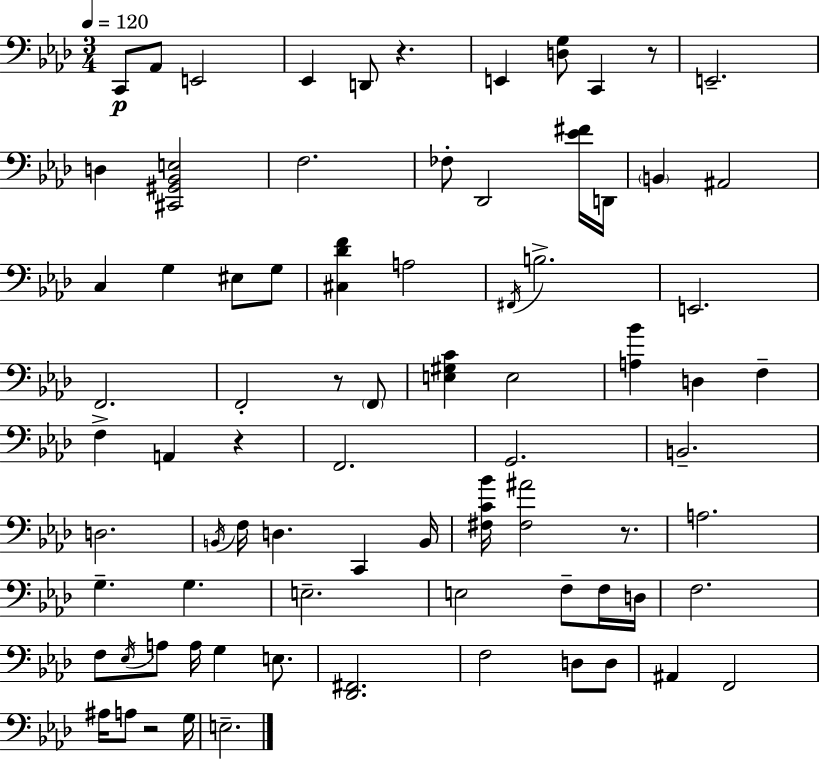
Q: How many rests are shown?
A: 6